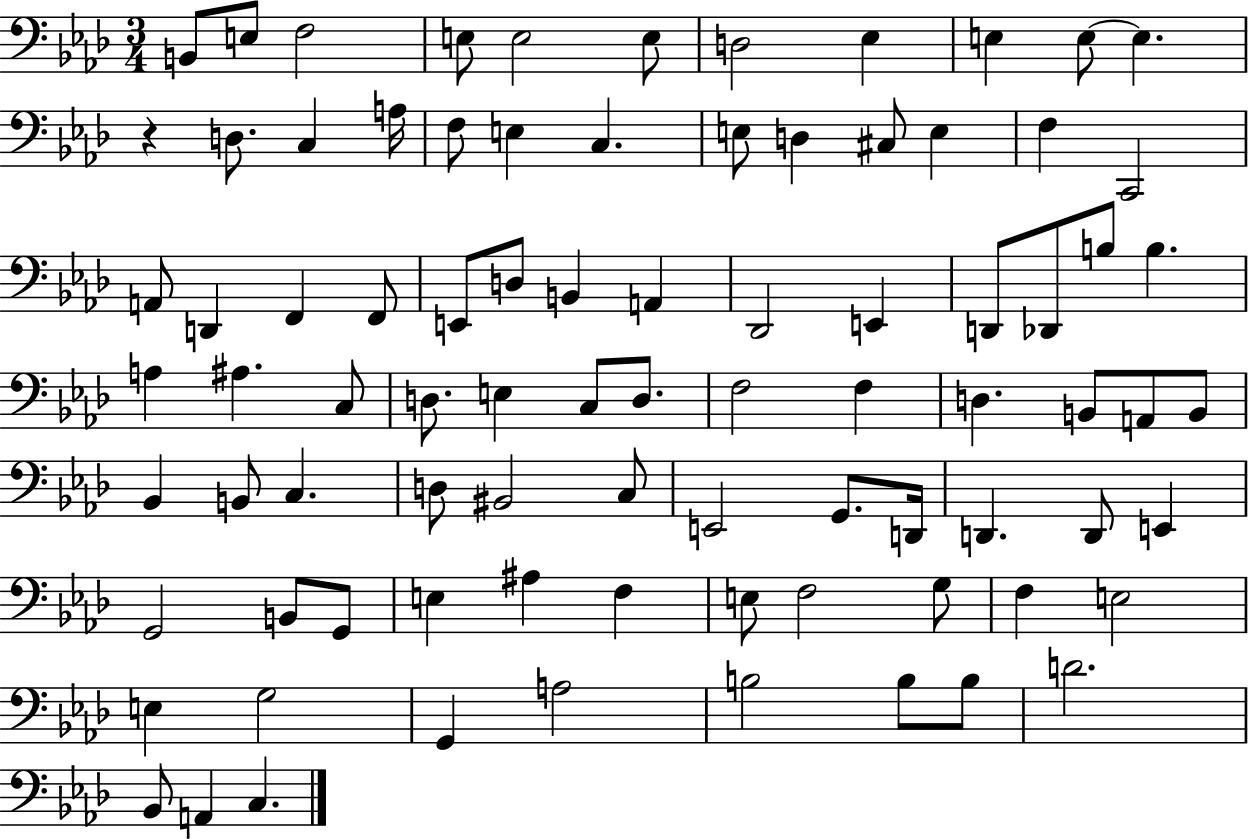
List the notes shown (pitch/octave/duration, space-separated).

B2/e E3/e F3/h E3/e E3/h E3/e D3/h Eb3/q E3/q E3/e E3/q. R/q D3/e. C3/q A3/s F3/e E3/q C3/q. E3/e D3/q C#3/e E3/q F3/q C2/h A2/e D2/q F2/q F2/e E2/e D3/e B2/q A2/q Db2/h E2/q D2/e Db2/e B3/e B3/q. A3/q A#3/q. C3/e D3/e. E3/q C3/e D3/e. F3/h F3/q D3/q. B2/e A2/e B2/e Bb2/q B2/e C3/q. D3/e B#2/h C3/e E2/h G2/e. D2/s D2/q. D2/e E2/q G2/h B2/e G2/e E3/q A#3/q F3/q E3/e F3/h G3/e F3/q E3/h E3/q G3/h G2/q A3/h B3/h B3/e B3/e D4/h. Bb2/e A2/q C3/q.